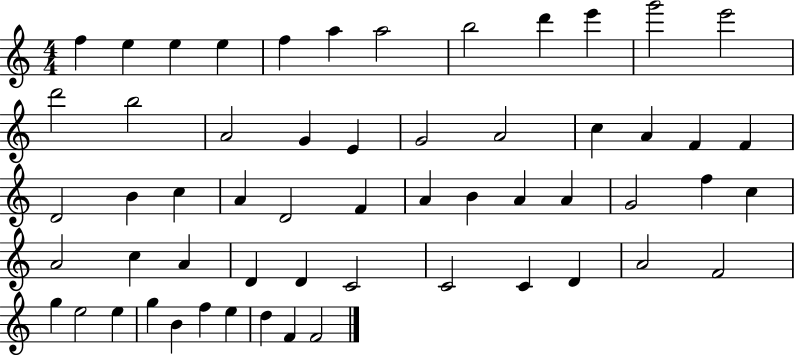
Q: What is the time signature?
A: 4/4